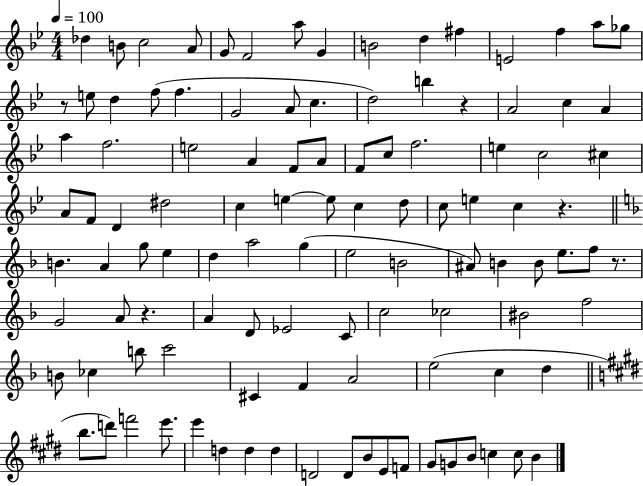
Db5/q B4/e C5/h A4/e G4/e F4/h A5/e G4/q B4/h D5/q F#5/q E4/h F5/q A5/e Gb5/e R/e E5/e D5/q F5/e F5/q. G4/h A4/e C5/q. D5/h B5/q R/q A4/h C5/q A4/q A5/q F5/h. E5/h A4/q F4/e A4/e F4/e C5/e F5/h. E5/q C5/h C#5/q A4/e F4/e D4/q D#5/h C5/q E5/q E5/e C5/q D5/e C5/e E5/q C5/q R/q. B4/q. A4/q G5/e E5/q D5/q A5/h G5/q E5/h B4/h A#4/e B4/q B4/e E5/e. F5/e R/e. G4/h A4/e R/q. A4/q D4/e Eb4/h C4/e C5/h Cb5/h B#4/h F5/h B4/e Cb5/q B5/e C6/h C#4/q F4/q A4/h E5/h C5/q D5/q B5/e. D6/e F6/h E6/e. E6/q D5/q D5/q D5/q D4/h D4/e B4/e E4/e F4/e G#4/e G4/e B4/e C5/q C5/e B4/q